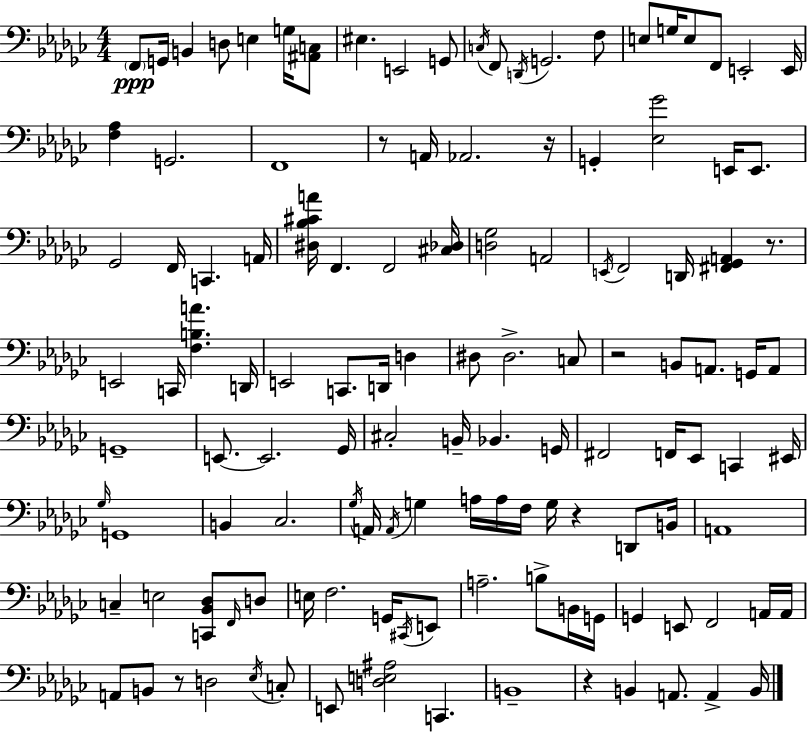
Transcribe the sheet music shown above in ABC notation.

X:1
T:
M:4/4
L:1/8
K:Ebm clef=bass
!ppp!F,, =G,,/2 =B,,2 =D, =E,2 =G,/2 [^A,,=C,] | ^E,3 =E,,4 =G,, | {/=C,/2} F,, {/=D,,/2} =G,,6 F, | =E, =G,/2 =E, F,, .=E,,4 =E,,/2 |
[F,A,]2 =G,,6 | F,,8 | z =A,,/2 _A,,6 z/2 | .=G,,2 [E,_G]4 =E,,/2 =E,,3/2 |
G,,4 F,,/2 =C,,3 =A,,/2 | [^D,B,^C=A]/2 F,,3 F,,4 [^C,_D,]/2 | [=D,G,]4 =A,,4 | {/=E,,/2} F,,4 =D,,/2 [^F,,G,,=A,,]2 z3/2 |
=E,,4 =C,,/2 [F,=B,=A]3 =D,,/2 | =E,,4 =C,,3/2 =D,,/2 =D,2 | ^D, !accent!^D,6 =C, | z4 =B,, =A,,3/2 =G,,/2 =A,, |
!tenuto!=G,,8 | =E,,3/2- =E,,6 G,,/2 | .^C,4 !tenuto!=B,,/2 _B,,3 =G,,/2 | ^F,,4 =F,,/2 E,, =C,,2 ^E,,/2 |
{G,/2} =G,,8 | =B,,2 C,6 | {/G,/2} =A,,/2 {/=A,,/2} =G,2 =A,/2 =A,/2 F,/2 =G,/2 z2 =D,, =B,,/2 | =A,,8 |
!tenuto!=C,2 =E,4 [=C,,B,,D,] {F,,/2} =D, | =E,/2 F,6 =G,,/2 {/^C,,/2} =E,, | !tenuto!=A,6 !accent!=B, =B,,/2 =G,,/2 | =G,,2 =E,, F,,4 =A,,/2 =A,,/2 |
=A,, =B,, z =D,4 {/E,/2} .=C, | =E,, [=D,=E,^A,]4 =C,,3 | !tenuto!=B,,8 | z2 =B,,2 =A,,3/2 !accent!=A,,2 =B,,/2 |]